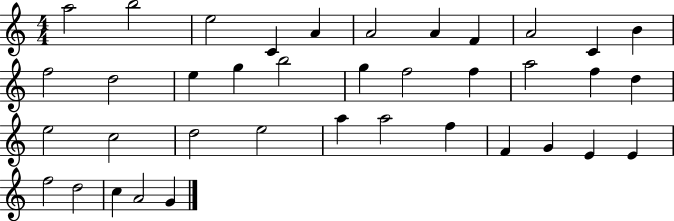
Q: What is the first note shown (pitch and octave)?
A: A5